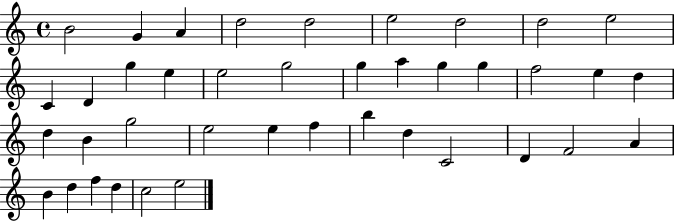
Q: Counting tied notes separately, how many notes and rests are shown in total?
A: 40